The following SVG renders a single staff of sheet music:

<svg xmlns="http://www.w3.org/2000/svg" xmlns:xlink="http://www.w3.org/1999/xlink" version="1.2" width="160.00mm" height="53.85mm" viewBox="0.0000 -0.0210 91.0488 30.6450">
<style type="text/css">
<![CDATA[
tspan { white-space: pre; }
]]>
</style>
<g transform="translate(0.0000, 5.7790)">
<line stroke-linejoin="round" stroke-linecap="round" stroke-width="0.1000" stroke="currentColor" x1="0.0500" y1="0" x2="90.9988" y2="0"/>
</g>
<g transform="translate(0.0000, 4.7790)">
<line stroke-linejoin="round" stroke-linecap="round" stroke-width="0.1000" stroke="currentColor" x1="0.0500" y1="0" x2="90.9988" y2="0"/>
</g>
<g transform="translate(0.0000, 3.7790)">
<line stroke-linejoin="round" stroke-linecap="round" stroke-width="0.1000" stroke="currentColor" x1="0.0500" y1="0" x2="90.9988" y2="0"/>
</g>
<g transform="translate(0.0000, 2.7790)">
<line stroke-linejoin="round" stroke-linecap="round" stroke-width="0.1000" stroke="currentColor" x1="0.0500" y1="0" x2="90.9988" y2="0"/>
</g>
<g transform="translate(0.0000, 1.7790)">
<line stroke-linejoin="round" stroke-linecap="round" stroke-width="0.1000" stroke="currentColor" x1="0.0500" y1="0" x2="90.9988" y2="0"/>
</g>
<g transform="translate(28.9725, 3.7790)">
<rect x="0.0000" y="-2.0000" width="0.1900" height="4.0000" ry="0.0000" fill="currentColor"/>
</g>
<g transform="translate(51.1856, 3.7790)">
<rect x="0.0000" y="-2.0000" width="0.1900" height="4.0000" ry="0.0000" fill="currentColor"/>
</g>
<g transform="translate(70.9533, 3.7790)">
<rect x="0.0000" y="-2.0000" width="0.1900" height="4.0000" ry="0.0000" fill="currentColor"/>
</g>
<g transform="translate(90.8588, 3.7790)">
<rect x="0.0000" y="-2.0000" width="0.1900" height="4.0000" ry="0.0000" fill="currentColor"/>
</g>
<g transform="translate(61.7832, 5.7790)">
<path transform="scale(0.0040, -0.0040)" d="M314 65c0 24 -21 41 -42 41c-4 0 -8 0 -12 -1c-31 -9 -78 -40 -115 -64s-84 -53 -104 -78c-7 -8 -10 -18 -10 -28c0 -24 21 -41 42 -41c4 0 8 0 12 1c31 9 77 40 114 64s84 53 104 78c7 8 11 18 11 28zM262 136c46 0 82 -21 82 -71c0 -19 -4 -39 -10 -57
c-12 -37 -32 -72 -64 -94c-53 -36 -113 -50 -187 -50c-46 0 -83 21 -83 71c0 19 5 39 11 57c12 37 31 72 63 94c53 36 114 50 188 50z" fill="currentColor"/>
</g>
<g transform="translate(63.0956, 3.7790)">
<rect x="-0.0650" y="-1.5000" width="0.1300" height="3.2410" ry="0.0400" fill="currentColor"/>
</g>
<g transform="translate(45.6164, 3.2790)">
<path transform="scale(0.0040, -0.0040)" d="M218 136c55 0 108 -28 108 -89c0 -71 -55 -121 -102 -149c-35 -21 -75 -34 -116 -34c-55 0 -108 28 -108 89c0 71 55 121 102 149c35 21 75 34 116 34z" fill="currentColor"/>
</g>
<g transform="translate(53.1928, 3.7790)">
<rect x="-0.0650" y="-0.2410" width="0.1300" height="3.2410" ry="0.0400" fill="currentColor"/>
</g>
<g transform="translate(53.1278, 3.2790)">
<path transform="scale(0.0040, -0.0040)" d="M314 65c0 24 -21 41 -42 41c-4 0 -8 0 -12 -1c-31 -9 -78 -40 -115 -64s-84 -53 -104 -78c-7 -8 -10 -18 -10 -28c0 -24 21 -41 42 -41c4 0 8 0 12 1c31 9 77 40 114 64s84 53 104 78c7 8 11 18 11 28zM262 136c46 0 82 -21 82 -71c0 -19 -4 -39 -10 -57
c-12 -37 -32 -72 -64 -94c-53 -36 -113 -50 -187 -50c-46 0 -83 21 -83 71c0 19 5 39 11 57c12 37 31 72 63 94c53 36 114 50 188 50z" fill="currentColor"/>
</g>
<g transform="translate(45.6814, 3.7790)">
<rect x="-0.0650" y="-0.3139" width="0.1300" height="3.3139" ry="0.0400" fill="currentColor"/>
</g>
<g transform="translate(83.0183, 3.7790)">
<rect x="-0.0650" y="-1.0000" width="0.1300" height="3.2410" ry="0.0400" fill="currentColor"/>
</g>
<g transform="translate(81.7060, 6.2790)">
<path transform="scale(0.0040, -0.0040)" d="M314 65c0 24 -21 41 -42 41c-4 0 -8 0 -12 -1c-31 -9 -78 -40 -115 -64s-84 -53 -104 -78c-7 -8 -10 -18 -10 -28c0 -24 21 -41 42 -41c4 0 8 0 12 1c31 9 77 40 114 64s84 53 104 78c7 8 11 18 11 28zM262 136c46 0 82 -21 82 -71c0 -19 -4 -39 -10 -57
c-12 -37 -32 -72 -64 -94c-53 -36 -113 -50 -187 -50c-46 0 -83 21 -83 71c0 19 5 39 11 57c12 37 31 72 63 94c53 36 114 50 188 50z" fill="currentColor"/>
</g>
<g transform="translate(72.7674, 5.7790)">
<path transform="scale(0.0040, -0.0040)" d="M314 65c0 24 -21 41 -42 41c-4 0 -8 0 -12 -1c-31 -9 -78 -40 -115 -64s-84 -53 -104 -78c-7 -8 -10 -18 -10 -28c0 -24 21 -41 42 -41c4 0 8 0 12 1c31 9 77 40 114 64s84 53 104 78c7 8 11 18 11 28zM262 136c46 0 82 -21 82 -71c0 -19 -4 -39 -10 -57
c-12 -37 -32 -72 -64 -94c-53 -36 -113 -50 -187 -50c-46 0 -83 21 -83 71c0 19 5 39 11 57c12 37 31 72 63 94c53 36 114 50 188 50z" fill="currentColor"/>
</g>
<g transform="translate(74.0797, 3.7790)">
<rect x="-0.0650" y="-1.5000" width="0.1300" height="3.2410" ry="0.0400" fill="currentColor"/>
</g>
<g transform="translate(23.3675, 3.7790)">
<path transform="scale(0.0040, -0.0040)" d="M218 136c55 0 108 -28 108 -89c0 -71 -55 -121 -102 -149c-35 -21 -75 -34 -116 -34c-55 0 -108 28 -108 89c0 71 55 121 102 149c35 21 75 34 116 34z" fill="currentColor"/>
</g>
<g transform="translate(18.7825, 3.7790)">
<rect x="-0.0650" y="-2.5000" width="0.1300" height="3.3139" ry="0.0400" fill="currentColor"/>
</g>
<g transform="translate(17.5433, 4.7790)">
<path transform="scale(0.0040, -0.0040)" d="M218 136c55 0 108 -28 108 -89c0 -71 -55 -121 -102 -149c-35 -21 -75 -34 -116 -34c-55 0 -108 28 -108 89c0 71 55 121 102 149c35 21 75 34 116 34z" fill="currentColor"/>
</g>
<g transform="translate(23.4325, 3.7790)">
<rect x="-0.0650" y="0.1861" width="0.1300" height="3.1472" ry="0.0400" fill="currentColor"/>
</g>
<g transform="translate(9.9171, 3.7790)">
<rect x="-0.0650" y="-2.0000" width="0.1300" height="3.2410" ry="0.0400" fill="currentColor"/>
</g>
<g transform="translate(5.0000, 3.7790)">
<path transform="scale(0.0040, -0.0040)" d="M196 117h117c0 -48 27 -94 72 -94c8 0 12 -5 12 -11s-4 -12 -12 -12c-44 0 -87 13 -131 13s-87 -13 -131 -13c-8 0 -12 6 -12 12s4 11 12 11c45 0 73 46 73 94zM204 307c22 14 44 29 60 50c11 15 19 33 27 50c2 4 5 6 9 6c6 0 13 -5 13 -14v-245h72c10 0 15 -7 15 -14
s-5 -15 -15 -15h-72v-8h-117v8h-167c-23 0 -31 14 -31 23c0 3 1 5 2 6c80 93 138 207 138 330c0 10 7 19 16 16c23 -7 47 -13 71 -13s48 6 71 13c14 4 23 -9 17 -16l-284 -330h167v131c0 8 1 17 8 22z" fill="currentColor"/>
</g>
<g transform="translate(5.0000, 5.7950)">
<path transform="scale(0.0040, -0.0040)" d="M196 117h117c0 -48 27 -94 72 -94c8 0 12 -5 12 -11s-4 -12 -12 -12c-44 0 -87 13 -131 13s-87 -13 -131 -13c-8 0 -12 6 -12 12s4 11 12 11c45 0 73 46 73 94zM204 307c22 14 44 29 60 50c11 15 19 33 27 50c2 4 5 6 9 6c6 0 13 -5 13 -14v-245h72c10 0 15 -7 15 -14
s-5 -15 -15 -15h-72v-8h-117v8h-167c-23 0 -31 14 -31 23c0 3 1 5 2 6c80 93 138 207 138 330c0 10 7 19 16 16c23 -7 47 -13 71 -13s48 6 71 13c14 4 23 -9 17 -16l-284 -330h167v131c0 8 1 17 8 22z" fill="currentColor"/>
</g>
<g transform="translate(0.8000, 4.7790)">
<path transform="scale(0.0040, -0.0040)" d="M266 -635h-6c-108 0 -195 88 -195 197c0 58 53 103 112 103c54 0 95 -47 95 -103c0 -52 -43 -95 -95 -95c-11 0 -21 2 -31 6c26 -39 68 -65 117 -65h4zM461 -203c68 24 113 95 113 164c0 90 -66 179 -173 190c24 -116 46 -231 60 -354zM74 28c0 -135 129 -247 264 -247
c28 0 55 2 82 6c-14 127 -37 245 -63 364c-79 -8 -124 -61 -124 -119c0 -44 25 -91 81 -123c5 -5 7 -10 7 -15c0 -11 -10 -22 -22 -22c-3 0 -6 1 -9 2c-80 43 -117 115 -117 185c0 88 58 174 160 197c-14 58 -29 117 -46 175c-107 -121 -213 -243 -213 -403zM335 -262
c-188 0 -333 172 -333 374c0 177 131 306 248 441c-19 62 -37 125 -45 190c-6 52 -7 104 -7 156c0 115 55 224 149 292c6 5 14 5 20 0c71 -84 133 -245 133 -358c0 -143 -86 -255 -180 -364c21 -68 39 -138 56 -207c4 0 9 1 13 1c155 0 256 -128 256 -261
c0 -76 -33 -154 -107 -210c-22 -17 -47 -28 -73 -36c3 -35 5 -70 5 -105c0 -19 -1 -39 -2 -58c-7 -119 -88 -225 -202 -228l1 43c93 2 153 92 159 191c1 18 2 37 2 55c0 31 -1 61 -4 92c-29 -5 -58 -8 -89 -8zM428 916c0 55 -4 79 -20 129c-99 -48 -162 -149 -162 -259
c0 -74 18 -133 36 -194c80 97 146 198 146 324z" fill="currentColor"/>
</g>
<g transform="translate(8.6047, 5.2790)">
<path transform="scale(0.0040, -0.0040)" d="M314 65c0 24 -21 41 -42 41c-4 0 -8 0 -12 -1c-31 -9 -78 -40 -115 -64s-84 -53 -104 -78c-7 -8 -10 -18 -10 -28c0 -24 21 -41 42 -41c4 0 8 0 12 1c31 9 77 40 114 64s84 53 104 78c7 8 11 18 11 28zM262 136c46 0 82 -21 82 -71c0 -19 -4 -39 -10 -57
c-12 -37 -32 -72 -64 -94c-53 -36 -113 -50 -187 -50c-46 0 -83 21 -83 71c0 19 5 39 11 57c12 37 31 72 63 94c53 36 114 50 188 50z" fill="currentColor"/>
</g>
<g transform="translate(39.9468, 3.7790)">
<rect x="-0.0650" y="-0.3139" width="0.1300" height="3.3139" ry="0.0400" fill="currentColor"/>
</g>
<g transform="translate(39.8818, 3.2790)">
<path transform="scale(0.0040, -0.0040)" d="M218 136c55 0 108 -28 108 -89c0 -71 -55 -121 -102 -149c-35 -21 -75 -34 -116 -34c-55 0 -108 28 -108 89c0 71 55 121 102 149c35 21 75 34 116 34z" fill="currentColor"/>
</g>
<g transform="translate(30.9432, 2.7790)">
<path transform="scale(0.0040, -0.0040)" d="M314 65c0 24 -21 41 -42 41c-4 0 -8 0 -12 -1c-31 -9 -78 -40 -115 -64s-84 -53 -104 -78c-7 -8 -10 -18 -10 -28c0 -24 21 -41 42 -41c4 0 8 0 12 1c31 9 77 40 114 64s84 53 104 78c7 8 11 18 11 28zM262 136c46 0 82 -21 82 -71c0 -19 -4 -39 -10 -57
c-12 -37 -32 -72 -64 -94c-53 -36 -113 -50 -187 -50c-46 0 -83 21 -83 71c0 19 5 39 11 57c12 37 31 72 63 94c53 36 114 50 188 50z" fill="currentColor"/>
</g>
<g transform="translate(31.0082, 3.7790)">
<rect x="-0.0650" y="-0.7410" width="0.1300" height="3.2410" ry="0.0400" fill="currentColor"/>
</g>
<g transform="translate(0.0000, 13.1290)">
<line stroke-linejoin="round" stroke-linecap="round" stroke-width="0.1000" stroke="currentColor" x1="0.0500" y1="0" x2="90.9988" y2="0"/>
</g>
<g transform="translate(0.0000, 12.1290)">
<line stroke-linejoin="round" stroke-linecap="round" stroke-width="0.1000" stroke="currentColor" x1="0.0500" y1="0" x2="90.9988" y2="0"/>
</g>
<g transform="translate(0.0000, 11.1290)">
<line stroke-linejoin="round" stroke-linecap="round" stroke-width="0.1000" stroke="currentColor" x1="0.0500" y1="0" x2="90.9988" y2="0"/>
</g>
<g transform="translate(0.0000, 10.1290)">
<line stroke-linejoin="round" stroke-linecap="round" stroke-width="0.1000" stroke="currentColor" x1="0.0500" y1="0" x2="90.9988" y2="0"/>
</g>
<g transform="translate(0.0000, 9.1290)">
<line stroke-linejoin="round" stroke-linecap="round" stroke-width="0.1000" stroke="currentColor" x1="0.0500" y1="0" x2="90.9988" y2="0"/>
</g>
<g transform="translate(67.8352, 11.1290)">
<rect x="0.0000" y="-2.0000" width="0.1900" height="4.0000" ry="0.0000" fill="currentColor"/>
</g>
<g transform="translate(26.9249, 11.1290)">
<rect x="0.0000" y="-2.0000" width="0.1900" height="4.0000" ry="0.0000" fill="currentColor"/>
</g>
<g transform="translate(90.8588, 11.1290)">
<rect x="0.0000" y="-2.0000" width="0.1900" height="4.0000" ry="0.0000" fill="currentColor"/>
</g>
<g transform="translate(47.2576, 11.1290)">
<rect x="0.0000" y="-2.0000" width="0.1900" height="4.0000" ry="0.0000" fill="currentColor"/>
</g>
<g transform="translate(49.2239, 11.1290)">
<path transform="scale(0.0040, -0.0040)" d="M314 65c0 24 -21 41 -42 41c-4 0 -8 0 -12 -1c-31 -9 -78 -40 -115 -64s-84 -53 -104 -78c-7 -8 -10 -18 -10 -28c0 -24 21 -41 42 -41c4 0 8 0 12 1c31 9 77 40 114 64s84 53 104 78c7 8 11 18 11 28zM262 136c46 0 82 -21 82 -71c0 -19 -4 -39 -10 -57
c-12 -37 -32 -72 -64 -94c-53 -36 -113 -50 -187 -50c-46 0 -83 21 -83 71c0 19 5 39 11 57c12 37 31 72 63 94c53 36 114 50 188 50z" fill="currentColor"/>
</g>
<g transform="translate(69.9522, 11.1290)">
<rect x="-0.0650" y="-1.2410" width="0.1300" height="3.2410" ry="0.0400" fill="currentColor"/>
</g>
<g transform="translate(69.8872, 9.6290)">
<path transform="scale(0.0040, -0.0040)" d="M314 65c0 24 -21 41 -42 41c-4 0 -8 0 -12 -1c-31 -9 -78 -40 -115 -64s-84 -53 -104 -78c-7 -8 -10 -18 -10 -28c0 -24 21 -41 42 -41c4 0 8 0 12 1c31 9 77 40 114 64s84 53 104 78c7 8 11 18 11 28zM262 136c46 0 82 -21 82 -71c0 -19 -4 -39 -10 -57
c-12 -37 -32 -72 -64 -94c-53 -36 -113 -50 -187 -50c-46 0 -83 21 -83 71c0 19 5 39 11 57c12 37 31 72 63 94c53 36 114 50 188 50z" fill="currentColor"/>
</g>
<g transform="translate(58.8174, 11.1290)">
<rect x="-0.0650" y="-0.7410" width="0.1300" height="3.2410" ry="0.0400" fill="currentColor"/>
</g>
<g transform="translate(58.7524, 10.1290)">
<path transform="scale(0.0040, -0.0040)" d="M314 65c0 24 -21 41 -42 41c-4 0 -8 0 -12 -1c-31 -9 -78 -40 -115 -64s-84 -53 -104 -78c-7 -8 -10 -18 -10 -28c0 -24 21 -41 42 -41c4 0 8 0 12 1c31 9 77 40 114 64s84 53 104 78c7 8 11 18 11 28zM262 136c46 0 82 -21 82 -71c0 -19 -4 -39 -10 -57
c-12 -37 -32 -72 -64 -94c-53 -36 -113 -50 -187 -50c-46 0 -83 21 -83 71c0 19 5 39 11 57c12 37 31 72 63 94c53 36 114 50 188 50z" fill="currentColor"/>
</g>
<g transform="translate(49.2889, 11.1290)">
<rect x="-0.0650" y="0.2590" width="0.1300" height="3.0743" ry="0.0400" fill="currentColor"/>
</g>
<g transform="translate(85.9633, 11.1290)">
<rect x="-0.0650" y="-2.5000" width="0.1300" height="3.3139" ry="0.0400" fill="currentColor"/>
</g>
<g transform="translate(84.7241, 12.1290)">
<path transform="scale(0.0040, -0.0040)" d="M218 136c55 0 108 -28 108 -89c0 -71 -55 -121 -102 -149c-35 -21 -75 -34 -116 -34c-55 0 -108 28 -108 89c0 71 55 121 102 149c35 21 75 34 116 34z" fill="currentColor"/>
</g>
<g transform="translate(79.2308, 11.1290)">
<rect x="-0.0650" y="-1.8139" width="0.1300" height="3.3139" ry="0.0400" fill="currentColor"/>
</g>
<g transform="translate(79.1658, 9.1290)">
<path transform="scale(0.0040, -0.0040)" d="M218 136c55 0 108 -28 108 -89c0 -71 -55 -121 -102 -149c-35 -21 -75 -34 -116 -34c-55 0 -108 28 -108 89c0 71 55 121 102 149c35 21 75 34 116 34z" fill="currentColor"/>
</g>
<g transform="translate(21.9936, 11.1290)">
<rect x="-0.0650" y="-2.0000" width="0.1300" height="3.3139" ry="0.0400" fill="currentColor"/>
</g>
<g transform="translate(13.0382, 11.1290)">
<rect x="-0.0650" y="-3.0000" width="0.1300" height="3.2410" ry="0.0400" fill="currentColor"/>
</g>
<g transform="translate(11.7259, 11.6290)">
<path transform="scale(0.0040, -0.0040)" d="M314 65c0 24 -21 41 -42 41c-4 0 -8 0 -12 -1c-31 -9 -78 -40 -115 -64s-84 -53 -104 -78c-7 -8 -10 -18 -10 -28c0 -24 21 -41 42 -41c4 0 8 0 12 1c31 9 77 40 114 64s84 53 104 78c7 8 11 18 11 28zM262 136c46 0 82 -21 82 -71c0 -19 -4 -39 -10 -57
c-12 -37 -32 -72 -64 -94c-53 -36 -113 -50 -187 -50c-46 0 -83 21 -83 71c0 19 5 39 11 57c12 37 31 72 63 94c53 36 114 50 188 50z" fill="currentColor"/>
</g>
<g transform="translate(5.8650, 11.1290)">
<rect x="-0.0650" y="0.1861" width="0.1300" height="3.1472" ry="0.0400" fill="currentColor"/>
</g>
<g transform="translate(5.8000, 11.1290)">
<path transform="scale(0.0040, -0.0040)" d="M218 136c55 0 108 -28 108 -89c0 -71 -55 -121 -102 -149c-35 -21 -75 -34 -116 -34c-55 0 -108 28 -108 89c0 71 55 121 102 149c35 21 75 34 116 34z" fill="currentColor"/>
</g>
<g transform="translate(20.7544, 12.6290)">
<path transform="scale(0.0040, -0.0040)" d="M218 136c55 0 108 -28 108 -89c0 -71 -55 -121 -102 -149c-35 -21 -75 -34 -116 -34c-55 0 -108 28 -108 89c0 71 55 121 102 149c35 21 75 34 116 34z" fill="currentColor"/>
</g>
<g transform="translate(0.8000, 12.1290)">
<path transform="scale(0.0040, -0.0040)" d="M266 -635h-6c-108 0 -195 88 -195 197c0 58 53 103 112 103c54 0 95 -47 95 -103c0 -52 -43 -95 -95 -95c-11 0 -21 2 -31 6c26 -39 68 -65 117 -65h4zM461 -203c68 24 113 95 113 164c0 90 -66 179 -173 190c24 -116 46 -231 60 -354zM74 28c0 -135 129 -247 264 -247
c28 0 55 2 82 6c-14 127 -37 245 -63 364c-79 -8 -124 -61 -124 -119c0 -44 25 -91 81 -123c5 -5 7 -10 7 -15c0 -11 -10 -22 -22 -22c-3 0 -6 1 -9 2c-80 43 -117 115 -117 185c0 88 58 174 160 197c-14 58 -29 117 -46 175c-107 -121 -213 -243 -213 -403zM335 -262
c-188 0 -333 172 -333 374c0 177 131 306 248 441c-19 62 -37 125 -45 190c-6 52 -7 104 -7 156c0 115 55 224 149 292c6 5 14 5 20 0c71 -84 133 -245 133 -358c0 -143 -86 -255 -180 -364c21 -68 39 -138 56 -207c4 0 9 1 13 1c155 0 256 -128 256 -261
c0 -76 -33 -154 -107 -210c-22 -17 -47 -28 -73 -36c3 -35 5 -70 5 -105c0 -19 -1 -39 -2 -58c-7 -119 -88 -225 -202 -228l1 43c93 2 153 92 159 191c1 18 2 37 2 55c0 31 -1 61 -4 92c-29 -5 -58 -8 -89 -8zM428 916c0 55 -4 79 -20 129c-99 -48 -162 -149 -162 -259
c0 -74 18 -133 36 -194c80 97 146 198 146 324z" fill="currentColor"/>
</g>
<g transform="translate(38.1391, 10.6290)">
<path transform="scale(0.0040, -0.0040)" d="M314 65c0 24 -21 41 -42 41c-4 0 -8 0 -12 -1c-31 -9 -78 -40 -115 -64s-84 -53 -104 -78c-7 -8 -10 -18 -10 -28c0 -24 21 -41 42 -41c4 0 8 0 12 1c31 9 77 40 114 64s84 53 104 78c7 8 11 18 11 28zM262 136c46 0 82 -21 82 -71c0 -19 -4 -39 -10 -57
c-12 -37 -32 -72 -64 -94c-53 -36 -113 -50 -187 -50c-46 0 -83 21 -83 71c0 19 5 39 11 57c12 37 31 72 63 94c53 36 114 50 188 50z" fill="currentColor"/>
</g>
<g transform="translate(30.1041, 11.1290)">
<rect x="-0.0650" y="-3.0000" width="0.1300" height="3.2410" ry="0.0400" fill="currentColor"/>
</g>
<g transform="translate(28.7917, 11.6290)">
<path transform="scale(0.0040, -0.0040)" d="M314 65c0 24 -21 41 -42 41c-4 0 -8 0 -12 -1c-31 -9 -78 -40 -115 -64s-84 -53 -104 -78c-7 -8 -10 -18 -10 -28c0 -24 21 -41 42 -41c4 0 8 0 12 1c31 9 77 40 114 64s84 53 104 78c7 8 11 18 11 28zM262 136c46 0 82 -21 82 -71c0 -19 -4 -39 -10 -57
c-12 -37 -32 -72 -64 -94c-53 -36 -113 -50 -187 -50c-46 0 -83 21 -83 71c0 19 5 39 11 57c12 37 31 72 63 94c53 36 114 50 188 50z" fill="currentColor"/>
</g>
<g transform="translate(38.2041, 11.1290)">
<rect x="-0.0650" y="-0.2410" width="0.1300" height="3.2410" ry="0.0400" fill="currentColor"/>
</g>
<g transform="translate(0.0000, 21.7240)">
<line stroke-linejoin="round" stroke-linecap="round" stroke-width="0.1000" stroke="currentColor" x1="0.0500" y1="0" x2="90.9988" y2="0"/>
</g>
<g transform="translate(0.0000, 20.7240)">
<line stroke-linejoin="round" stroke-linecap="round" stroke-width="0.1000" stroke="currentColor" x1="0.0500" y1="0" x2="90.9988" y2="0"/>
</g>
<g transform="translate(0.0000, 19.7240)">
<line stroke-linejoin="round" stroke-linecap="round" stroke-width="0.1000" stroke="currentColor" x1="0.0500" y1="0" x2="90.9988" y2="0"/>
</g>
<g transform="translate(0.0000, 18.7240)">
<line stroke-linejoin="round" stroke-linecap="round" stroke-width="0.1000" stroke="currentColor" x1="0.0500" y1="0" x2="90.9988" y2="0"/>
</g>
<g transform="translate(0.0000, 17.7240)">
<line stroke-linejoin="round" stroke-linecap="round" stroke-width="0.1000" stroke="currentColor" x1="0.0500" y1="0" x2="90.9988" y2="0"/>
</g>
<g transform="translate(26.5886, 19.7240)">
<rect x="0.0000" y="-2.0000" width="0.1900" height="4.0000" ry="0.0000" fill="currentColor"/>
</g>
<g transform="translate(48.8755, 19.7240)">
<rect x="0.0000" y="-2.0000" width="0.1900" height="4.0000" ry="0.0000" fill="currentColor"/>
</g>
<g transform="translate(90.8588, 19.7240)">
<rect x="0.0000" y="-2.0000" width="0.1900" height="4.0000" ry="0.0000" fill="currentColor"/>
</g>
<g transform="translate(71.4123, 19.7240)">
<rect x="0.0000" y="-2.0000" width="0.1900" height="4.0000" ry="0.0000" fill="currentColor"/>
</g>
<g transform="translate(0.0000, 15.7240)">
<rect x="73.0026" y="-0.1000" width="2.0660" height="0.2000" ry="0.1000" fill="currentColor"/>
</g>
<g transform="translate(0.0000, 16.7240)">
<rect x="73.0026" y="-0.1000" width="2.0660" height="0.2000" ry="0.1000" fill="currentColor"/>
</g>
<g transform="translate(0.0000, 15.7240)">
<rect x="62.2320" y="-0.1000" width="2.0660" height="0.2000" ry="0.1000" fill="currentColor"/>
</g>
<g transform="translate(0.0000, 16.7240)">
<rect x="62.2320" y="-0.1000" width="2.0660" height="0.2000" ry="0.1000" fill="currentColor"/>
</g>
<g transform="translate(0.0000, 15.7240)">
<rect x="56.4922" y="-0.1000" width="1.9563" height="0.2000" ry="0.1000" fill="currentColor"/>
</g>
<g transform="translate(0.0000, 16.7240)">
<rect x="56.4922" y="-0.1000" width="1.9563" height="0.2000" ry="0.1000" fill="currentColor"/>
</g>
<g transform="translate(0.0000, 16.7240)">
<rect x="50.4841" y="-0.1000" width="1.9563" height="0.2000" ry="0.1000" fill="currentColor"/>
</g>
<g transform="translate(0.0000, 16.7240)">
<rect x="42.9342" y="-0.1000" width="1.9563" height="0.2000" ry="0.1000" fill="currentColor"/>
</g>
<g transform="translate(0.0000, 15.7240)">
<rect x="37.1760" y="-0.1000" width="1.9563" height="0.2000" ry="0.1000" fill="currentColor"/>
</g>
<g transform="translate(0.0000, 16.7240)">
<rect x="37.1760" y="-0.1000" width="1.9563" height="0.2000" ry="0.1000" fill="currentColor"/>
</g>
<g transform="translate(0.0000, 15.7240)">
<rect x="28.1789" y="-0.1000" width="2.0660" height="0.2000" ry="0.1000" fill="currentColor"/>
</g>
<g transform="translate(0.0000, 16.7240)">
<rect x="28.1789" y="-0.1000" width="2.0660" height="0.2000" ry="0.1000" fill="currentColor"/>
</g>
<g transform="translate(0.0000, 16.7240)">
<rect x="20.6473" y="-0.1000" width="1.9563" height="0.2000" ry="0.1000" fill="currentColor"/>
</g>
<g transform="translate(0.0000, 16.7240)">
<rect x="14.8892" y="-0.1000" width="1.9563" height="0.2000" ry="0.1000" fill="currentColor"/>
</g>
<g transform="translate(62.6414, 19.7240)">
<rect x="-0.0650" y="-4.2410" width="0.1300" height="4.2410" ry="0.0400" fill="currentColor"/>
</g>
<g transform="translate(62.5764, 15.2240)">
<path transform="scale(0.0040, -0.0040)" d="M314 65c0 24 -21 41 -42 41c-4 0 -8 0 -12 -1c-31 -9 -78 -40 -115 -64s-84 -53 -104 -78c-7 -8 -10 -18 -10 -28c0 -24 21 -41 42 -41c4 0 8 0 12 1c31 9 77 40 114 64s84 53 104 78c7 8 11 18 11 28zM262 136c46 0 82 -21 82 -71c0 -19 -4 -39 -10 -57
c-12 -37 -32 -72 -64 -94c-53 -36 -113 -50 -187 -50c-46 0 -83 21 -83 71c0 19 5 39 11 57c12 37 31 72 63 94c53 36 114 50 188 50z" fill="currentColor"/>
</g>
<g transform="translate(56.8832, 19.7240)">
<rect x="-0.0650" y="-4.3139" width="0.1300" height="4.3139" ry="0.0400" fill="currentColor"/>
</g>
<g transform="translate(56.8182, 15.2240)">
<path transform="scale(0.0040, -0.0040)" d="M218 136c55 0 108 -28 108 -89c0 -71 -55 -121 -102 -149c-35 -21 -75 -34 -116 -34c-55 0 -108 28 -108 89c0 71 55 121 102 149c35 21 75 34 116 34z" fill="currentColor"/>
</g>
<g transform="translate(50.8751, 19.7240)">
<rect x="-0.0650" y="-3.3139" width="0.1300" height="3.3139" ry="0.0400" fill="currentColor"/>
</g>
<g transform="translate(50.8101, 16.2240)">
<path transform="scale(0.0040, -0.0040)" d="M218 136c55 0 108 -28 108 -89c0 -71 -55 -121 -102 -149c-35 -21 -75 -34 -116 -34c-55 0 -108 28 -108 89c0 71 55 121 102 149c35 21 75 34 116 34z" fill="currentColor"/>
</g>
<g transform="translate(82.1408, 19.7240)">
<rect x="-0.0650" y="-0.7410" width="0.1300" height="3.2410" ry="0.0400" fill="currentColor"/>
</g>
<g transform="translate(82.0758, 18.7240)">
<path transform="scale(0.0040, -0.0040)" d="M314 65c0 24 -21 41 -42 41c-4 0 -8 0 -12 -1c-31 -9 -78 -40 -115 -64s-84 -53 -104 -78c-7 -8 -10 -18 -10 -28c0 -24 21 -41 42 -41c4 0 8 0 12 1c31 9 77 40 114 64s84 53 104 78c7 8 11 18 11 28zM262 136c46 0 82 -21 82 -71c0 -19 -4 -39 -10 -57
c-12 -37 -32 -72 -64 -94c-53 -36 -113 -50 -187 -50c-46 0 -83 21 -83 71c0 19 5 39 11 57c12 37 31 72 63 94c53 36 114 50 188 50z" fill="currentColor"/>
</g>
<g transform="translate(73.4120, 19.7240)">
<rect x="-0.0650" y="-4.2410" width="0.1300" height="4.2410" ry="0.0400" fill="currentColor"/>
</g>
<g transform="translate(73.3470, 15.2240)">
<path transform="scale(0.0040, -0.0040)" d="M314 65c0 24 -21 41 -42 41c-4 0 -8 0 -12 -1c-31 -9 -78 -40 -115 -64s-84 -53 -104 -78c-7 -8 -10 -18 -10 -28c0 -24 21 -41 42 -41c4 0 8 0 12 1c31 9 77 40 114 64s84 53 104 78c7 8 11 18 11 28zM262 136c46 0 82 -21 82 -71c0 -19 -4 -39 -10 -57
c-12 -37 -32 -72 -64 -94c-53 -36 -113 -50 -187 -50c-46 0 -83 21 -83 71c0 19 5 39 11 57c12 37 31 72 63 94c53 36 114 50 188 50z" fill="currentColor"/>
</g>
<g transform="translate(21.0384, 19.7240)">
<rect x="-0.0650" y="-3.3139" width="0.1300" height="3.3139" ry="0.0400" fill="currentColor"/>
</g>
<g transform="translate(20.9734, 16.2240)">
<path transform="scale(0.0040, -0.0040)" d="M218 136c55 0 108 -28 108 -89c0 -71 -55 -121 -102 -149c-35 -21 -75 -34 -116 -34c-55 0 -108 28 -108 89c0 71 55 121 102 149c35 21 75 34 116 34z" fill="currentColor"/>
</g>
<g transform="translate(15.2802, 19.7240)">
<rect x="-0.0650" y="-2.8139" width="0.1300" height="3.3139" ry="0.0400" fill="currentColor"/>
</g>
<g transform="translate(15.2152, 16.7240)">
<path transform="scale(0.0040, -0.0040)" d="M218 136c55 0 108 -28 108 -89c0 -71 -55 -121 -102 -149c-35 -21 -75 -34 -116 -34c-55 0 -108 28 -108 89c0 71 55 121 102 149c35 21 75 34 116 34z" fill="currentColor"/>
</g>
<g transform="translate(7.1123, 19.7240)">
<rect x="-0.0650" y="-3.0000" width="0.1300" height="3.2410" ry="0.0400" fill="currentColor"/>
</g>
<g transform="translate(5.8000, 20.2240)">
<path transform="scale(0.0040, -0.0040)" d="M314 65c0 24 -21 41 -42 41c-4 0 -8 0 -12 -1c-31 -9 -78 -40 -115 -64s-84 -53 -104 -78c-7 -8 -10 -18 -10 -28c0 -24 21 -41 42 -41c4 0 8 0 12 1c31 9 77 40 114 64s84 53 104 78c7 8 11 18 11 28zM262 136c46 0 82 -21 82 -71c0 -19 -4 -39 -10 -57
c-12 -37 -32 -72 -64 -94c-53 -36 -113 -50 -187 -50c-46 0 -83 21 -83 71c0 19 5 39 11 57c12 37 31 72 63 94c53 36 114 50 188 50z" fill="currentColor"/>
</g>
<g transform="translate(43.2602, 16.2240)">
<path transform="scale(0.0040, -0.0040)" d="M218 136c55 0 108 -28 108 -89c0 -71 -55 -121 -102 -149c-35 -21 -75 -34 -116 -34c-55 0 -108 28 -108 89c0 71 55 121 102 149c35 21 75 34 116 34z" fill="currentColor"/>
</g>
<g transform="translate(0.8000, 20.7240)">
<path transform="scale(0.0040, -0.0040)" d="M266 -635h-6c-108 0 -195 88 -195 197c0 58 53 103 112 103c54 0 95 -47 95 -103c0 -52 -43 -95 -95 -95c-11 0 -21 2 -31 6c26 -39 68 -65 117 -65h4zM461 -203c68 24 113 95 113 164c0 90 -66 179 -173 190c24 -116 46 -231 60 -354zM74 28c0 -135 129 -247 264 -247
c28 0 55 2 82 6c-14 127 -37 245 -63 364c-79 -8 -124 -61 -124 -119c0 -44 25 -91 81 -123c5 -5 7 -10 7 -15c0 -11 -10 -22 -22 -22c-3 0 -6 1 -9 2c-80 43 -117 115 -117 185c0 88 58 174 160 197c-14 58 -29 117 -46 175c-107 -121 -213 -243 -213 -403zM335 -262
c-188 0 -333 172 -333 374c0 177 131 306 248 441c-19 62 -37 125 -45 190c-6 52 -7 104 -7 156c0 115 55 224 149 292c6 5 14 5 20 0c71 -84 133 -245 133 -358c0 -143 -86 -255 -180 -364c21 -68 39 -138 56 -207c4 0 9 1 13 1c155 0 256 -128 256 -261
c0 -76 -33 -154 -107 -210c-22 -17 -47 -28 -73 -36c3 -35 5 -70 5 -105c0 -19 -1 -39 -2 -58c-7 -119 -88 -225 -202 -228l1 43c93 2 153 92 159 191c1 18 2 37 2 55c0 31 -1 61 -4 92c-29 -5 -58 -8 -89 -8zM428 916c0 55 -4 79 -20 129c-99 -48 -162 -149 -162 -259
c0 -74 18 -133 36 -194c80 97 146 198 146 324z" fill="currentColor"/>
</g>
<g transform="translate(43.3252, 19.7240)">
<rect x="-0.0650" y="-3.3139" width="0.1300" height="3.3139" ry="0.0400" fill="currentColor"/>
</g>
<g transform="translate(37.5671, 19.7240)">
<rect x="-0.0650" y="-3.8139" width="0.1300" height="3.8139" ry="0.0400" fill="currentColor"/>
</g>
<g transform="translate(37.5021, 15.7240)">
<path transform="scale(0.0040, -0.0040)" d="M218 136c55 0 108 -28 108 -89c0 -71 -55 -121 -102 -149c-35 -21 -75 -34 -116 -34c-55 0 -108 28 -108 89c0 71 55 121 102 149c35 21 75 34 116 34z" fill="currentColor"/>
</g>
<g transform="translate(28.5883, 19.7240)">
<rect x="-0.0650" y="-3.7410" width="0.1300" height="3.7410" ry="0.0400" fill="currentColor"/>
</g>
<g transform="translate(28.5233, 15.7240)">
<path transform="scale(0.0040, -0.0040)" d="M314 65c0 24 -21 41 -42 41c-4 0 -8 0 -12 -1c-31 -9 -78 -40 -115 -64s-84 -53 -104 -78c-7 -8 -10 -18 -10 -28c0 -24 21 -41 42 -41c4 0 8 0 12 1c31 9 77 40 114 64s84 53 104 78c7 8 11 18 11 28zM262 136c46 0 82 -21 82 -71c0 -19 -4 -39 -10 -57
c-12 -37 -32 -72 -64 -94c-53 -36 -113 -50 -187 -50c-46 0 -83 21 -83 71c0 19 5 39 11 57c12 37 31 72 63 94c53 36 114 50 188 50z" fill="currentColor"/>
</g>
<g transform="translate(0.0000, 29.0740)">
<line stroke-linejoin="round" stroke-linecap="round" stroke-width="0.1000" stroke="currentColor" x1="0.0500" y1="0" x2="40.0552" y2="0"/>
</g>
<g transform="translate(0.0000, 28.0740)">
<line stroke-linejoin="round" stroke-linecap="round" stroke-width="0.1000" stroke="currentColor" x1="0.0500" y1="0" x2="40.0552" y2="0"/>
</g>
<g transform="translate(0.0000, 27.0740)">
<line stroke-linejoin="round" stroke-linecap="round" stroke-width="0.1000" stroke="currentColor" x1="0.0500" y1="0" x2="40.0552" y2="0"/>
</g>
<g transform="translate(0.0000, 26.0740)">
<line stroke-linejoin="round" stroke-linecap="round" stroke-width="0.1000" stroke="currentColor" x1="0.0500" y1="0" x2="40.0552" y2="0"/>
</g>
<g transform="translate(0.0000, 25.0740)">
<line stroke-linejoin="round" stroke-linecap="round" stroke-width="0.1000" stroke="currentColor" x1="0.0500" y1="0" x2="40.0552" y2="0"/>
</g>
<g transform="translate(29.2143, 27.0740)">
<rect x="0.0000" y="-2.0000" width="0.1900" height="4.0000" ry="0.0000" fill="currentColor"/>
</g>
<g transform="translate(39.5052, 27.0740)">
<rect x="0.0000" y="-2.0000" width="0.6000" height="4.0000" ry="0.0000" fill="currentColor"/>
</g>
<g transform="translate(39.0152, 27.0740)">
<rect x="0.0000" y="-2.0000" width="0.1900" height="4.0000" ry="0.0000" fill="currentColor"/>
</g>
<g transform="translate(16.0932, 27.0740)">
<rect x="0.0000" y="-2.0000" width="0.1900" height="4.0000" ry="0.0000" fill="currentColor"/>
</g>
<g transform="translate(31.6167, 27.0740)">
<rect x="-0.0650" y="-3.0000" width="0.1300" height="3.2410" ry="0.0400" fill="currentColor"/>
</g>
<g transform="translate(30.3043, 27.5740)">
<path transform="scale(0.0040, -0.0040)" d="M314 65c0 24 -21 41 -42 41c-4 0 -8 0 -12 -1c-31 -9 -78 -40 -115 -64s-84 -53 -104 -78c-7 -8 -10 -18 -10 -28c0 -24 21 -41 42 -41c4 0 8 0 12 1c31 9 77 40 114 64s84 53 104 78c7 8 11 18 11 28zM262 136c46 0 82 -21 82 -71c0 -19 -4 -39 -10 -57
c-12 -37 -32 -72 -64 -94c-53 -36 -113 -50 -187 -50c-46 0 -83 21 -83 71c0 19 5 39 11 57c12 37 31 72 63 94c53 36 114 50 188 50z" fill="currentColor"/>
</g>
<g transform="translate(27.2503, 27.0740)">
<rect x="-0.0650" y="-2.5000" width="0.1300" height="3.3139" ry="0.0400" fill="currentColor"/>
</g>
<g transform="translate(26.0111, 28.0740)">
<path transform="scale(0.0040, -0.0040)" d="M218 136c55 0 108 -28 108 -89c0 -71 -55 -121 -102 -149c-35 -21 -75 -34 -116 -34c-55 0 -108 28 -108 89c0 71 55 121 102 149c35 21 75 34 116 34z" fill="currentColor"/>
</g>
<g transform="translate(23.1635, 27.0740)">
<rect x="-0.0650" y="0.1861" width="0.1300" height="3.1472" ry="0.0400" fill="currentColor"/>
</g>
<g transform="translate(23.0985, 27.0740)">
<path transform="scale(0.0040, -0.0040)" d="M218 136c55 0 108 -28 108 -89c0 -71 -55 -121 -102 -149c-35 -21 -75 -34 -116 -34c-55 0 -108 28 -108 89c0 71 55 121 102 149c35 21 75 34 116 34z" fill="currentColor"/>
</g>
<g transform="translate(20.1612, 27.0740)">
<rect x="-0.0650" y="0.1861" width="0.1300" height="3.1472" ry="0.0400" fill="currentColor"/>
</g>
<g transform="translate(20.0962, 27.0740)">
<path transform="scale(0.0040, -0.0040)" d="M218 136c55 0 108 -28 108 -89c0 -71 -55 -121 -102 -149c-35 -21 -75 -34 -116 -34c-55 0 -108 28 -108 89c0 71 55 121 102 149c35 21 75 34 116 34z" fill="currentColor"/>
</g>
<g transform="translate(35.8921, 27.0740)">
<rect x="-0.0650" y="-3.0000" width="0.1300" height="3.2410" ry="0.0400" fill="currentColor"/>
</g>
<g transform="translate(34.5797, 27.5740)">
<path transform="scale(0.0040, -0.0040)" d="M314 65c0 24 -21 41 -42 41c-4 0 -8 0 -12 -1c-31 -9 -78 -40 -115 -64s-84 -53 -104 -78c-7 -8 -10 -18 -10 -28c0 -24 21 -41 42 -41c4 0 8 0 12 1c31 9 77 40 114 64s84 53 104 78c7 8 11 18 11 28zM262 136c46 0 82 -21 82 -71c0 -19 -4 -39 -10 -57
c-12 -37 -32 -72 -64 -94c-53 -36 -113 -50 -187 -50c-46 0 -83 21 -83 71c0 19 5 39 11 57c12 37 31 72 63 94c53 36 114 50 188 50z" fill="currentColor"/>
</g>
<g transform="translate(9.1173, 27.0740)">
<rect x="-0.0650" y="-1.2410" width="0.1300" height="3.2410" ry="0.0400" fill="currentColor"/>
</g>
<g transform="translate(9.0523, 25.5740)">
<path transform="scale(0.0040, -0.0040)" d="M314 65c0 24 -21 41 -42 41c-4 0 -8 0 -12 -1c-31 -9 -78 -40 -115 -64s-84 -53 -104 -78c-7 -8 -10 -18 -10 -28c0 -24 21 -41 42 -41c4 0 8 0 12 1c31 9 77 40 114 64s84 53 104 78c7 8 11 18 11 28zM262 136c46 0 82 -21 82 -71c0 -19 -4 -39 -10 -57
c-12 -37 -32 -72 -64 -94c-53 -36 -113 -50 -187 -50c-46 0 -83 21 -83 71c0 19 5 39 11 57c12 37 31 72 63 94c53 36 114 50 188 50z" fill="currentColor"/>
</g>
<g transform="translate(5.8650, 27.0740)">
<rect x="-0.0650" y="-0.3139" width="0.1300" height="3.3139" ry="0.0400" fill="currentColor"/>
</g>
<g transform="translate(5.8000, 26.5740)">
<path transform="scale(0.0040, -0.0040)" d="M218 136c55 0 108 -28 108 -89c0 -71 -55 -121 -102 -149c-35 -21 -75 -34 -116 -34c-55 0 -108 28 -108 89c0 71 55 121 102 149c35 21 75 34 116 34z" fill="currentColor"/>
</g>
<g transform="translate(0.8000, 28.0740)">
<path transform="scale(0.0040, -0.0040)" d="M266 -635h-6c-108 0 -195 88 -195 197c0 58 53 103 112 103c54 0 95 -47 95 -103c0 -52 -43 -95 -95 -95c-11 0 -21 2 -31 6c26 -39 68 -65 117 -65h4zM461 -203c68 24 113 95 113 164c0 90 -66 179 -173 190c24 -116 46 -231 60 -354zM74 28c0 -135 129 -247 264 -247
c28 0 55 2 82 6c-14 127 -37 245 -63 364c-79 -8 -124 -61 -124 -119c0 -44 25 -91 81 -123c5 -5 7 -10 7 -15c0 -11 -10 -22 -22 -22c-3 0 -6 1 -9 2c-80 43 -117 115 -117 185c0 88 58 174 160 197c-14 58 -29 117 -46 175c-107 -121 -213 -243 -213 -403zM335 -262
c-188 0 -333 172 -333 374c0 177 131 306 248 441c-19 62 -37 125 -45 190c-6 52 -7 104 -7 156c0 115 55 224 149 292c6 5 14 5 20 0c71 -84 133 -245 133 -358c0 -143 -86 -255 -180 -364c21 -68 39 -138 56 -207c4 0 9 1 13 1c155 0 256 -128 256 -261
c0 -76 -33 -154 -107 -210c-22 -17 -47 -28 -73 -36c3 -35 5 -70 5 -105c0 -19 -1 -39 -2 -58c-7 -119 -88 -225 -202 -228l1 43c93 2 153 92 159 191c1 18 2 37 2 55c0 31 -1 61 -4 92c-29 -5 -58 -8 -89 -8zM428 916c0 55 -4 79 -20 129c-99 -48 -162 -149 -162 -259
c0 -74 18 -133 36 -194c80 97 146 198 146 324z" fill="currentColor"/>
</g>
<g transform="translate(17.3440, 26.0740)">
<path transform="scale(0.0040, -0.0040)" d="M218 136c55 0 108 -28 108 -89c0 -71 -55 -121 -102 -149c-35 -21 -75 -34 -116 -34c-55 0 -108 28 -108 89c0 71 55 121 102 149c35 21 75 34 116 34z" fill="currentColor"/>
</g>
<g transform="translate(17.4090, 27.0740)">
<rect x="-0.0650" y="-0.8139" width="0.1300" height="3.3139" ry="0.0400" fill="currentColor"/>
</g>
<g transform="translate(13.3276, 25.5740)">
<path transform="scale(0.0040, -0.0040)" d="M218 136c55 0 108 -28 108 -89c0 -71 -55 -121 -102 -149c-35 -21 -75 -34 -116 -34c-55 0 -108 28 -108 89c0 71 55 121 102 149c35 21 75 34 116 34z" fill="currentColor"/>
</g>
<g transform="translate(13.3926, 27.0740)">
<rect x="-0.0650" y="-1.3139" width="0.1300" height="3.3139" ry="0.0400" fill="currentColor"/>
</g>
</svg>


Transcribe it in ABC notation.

X:1
T:
M:4/4
L:1/8
K:C
F4 G2 B2 | d4 c2 c2 | c4 E4 | E4 D4 |
B2 A4 F2 | A4 c4 | B4 d4 | e4 f2 G2 |
A4 a2 b2 | c'4 c'2 b2 | b2 d'2 d'4 | d'4 d4 |
c2 e4 e2 | d2 B2 B2 G2 | A4 A4 |]